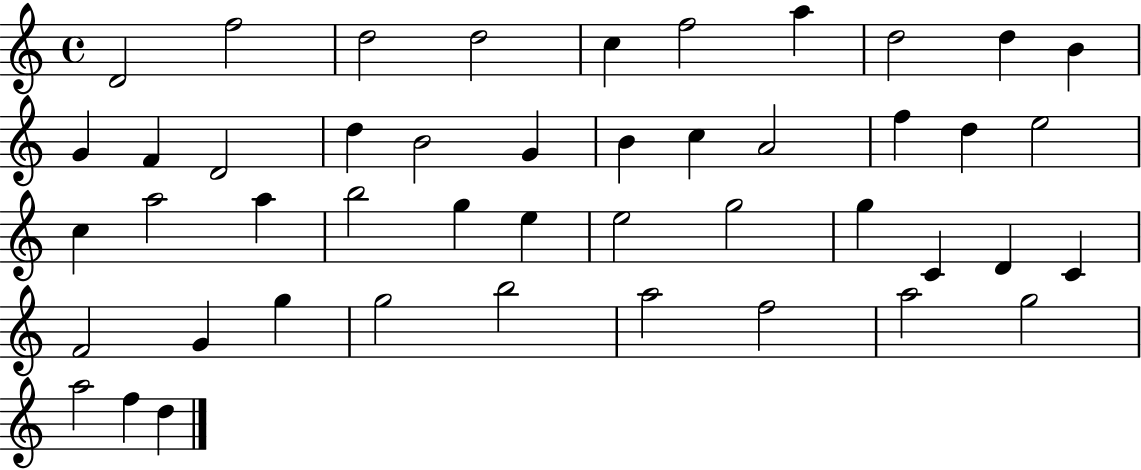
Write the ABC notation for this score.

X:1
T:
M:C
L:1/8
K:C
D4 f4 | d4 d4 | c2 f4 a2 | d4 d2 B2 |
G2 F2 D4 | d2 B4 G2 | B2 c2 A4 | f2 d2 e4 |
c2 a4 a2 | b4 g2 e2 | e4 g4 | g2 C2 D2 C2 |
F4 G2 g2 | g4 b4 | a4 f4 | a4 g4 |
a4 f2 d2 |]